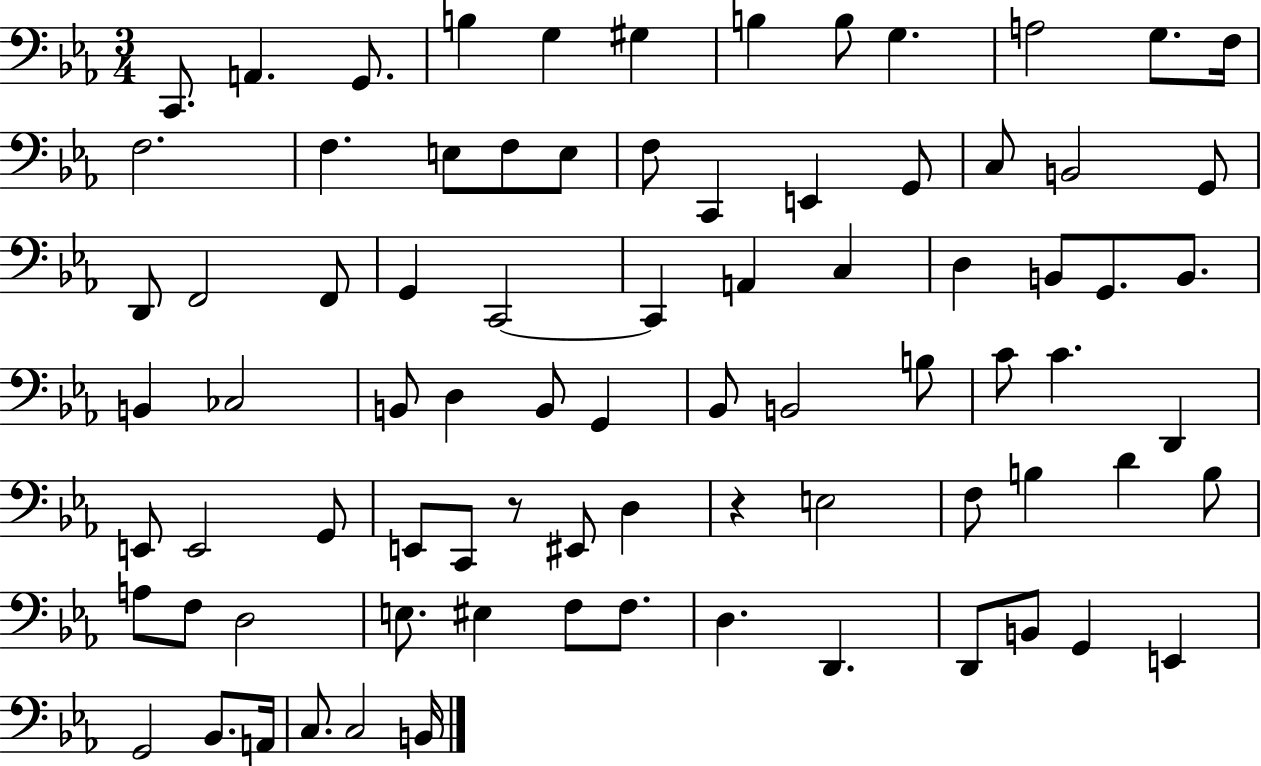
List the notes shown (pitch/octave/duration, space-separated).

C2/e. A2/q. G2/e. B3/q G3/q G#3/q B3/q B3/e G3/q. A3/h G3/e. F3/s F3/h. F3/q. E3/e F3/e E3/e F3/e C2/q E2/q G2/e C3/e B2/h G2/e D2/e F2/h F2/e G2/q C2/h C2/q A2/q C3/q D3/q B2/e G2/e. B2/e. B2/q Cb3/h B2/e D3/q B2/e G2/q Bb2/e B2/h B3/e C4/e C4/q. D2/q E2/e E2/h G2/e E2/e C2/e R/e E#2/e D3/q R/q E3/h F3/e B3/q D4/q B3/e A3/e F3/e D3/h E3/e. E#3/q F3/e F3/e. D3/q. D2/q. D2/e B2/e G2/q E2/q G2/h Bb2/e. A2/s C3/e. C3/h B2/s